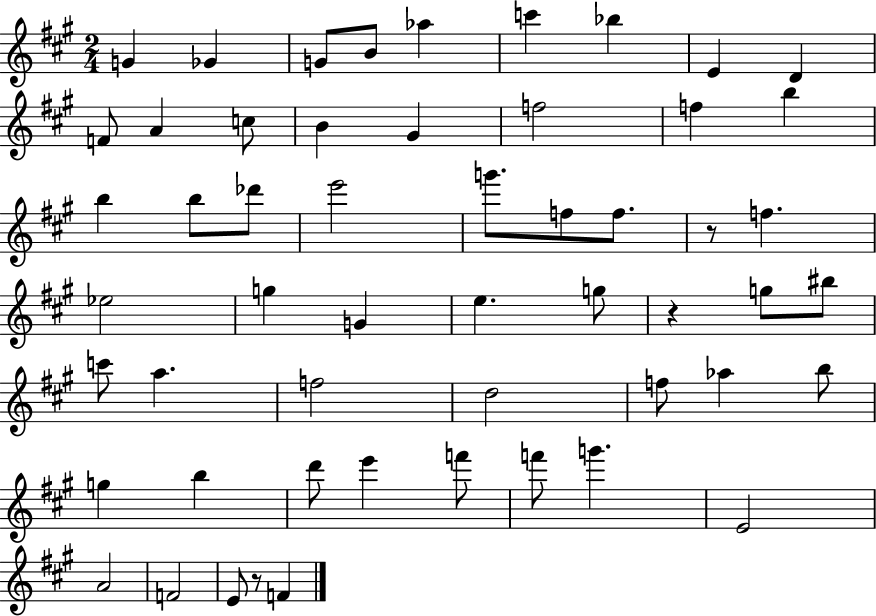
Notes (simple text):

G4/q Gb4/q G4/e B4/e Ab5/q C6/q Bb5/q E4/q D4/q F4/e A4/q C5/e B4/q G#4/q F5/h F5/q B5/q B5/q B5/e Db6/e E6/h G6/e. F5/e F5/e. R/e F5/q. Eb5/h G5/q G4/q E5/q. G5/e R/q G5/e B#5/e C6/e A5/q. F5/h D5/h F5/e Ab5/q B5/e G5/q B5/q D6/e E6/q F6/e F6/e G6/q. E4/h A4/h F4/h E4/e R/e F4/q